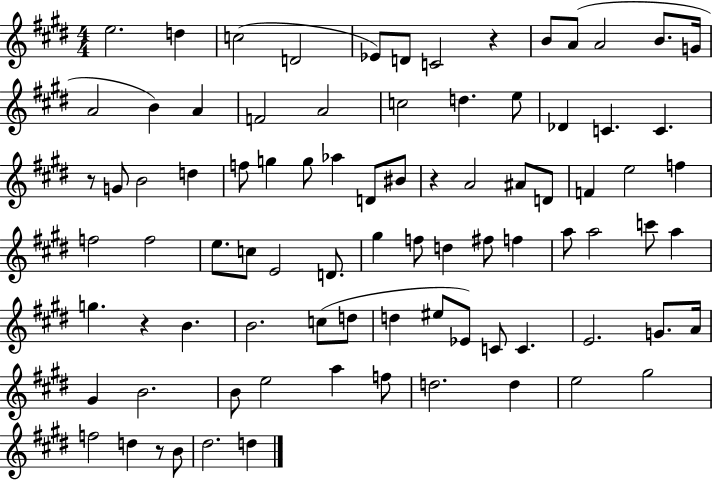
{
  \clef treble
  \numericTimeSignature
  \time 4/4
  \key e \major
  e''2. d''4 | c''2( d'2 | ees'8) d'8 c'2 r4 | b'8 a'8( a'2 b'8. g'16 | \break a'2 b'4) a'4 | f'2 a'2 | c''2 d''4. e''8 | des'4 c'4. c'4. | \break r8 g'8 b'2 d''4 | f''8 g''4 g''8 aes''4 d'8 bis'8 | r4 a'2 ais'8 d'8 | f'4 e''2 f''4 | \break f''2 f''2 | e''8. c''8 e'2 d'8. | gis''4 f''8 d''4 fis''8 f''4 | a''8 a''2 c'''8 a''4 | \break g''4. r4 b'4. | b'2. c''8( d''8 | d''4 eis''8 ees'8) c'8 c'4. | e'2. g'8. a'16 | \break gis'4 b'2. | b'8 e''2 a''4 f''8 | d''2. d''4 | e''2 gis''2 | \break f''2 d''4 r8 b'8 | dis''2. d''4 | \bar "|."
}